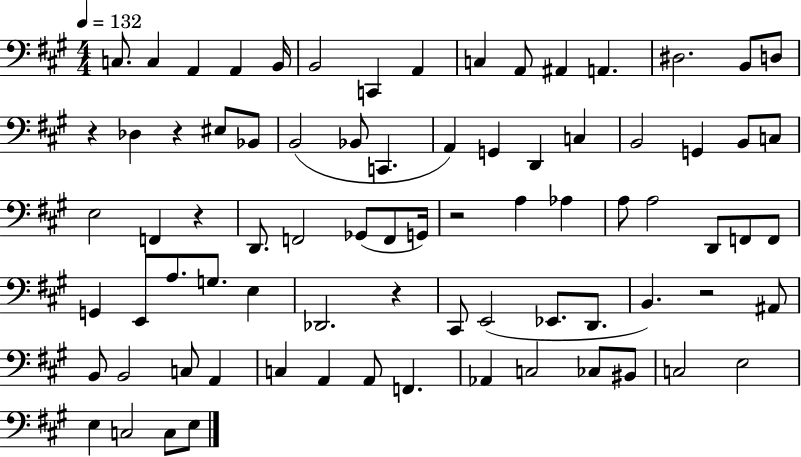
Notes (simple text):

C3/e. C3/q A2/q A2/q B2/s B2/h C2/q A2/q C3/q A2/e A#2/q A2/q. D#3/h. B2/e D3/e R/q Db3/q R/q E#3/e Bb2/e B2/h Bb2/e C2/q. A2/q G2/q D2/q C3/q B2/h G2/q B2/e C3/e E3/h F2/q R/q D2/e. F2/h Gb2/e F2/e G2/s R/h A3/q Ab3/q A3/e A3/h D2/e F2/e F2/e G2/q E2/e A3/e. G3/e. E3/q Db2/h. R/q C#2/e E2/h Eb2/e. D2/e. B2/q. R/h A#2/e B2/e B2/h C3/e A2/q C3/q A2/q A2/e F2/q. Ab2/q C3/h Cb3/e B#2/e C3/h E3/h E3/q C3/h C3/e E3/e